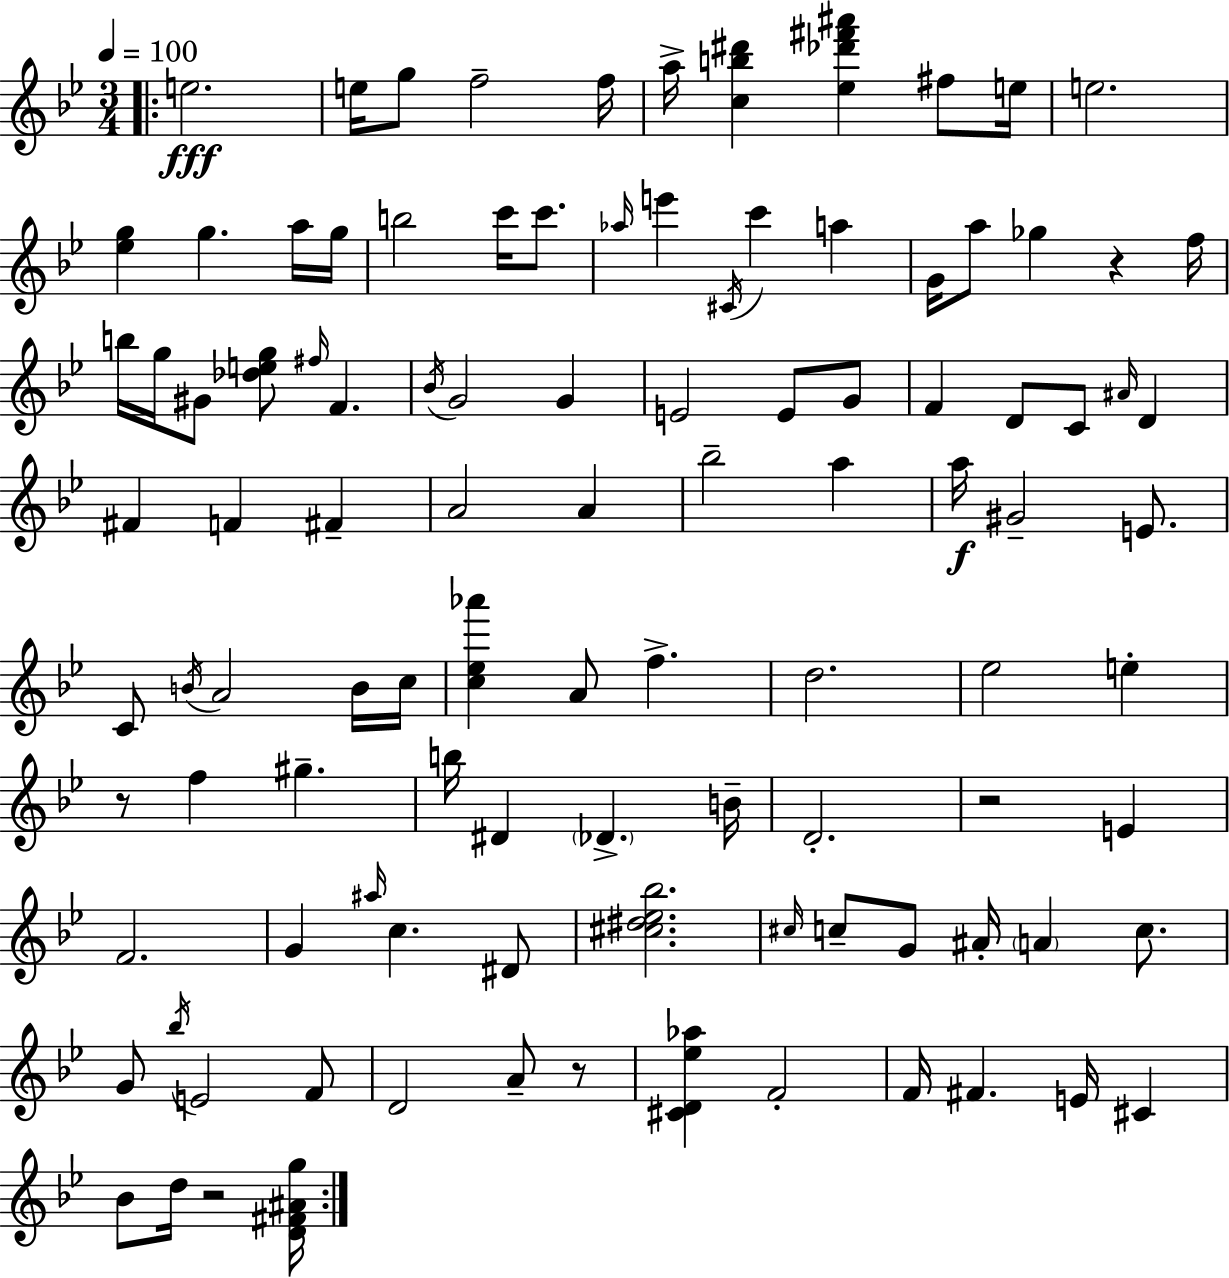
{
  \clef treble
  \numericTimeSignature
  \time 3/4
  \key bes \major
  \tempo 4 = 100
  \repeat volta 2 { \bar ".|:" e''2.\fff | e''16 g''8 f''2-- f''16 | a''16-> <c'' b'' dis'''>4 <ees'' des''' fis''' ais'''>4 fis''8 e''16 | e''2. | \break <ees'' g''>4 g''4. a''16 g''16 | b''2 c'''16 c'''8. | \grace { aes''16 } e'''4 \acciaccatura { cis'16 } c'''4 a''4 | g'16 a''8 ges''4 r4 f''16 | \break b''16 g''16 gis'8 <des'' e'' g''>8 \grace { fis''16 } f'4. | \acciaccatura { bes'16 } g'2 g'4 | e'2 e'8 g'8 | f'4 d'8 c'8 \grace { ais'16 } d'4 | \break fis'4 f'4 fis'4-- | a'2 a'4 | bes''2-- a''4 | a''16\f gis'2-- e'8. | \break c'8 \acciaccatura { b'16 } a'2 b'16 c''16 | <c'' ees'' aes'''>4 a'8 f''4.-> | d''2. | ees''2 e''4-. | \break r8 f''4 gis''4.-- | b''16 dis'4 \parenthesize des'4.-> b'16-- | d'2.-. | r2 e'4 | \break f'2. | g'4 \grace { ais''16 } c''4. dis'8 | <cis'' dis'' ees'' bes''>2. | \grace { cis''16 } c''8-- g'8 ais'16-. \parenthesize a'4 c''8. | \break g'8 \acciaccatura { bes''16 } e'2 f'8 | d'2 a'8-- r8 | <cis' d' ees'' aes''>4 f'2-. | f'16 fis'4. e'16 cis'4 | \break bes'8 d''16 r2 <d' fis' ais' g''>16 | }
}